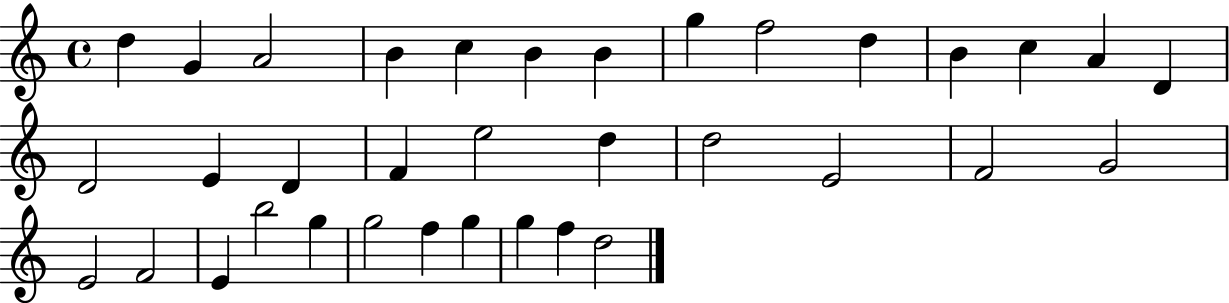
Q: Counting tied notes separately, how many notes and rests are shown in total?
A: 35